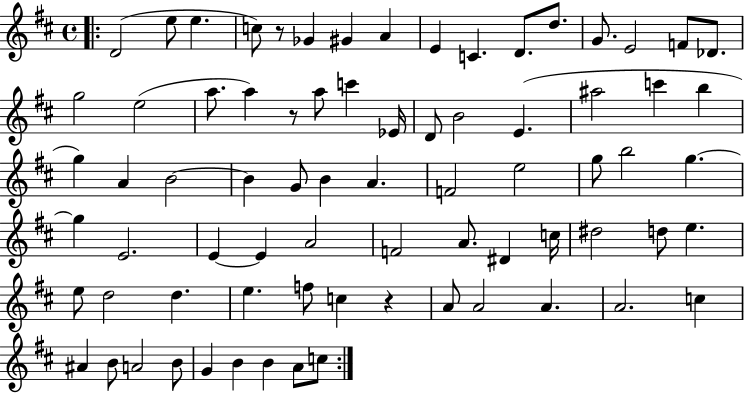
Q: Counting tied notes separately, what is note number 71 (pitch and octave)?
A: A4